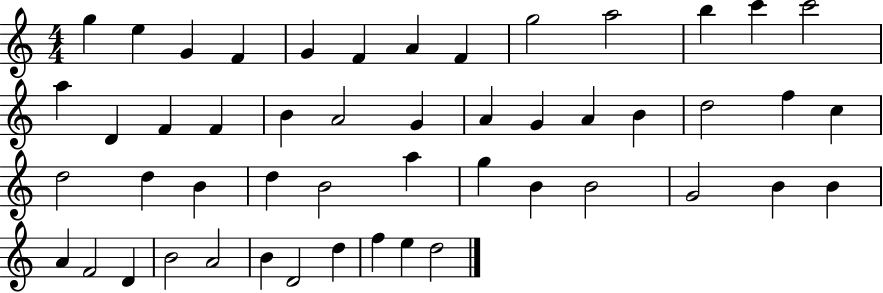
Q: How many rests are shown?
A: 0